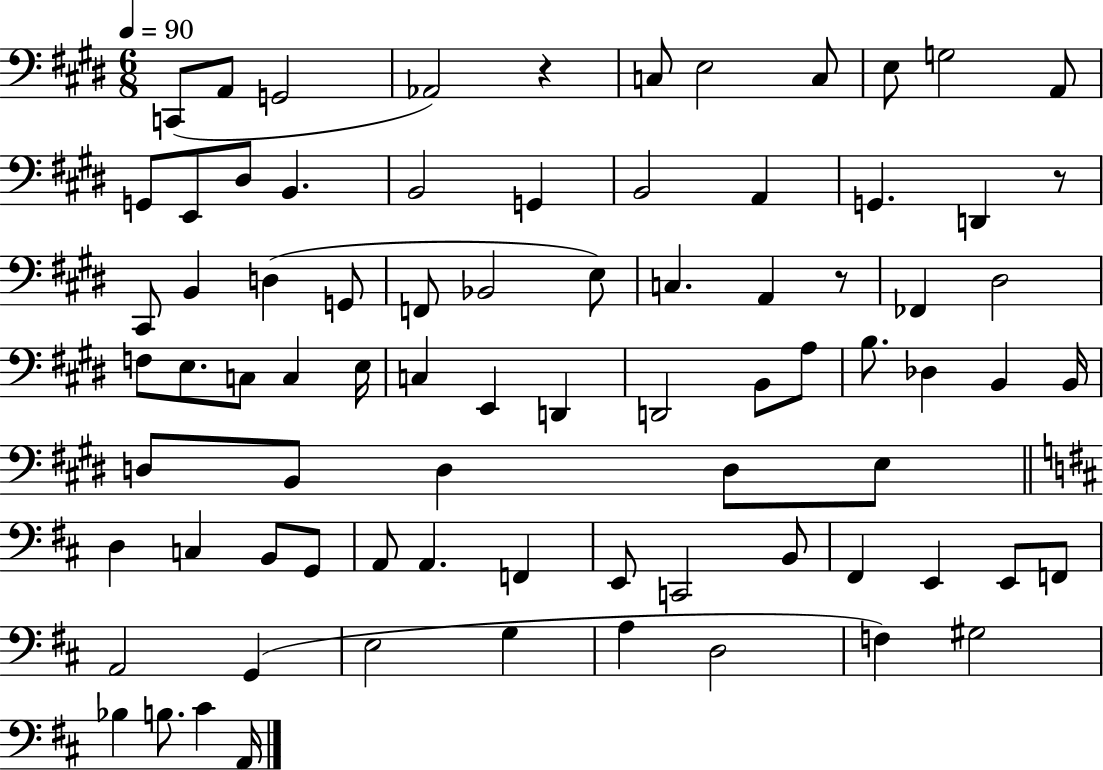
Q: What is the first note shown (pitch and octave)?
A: C2